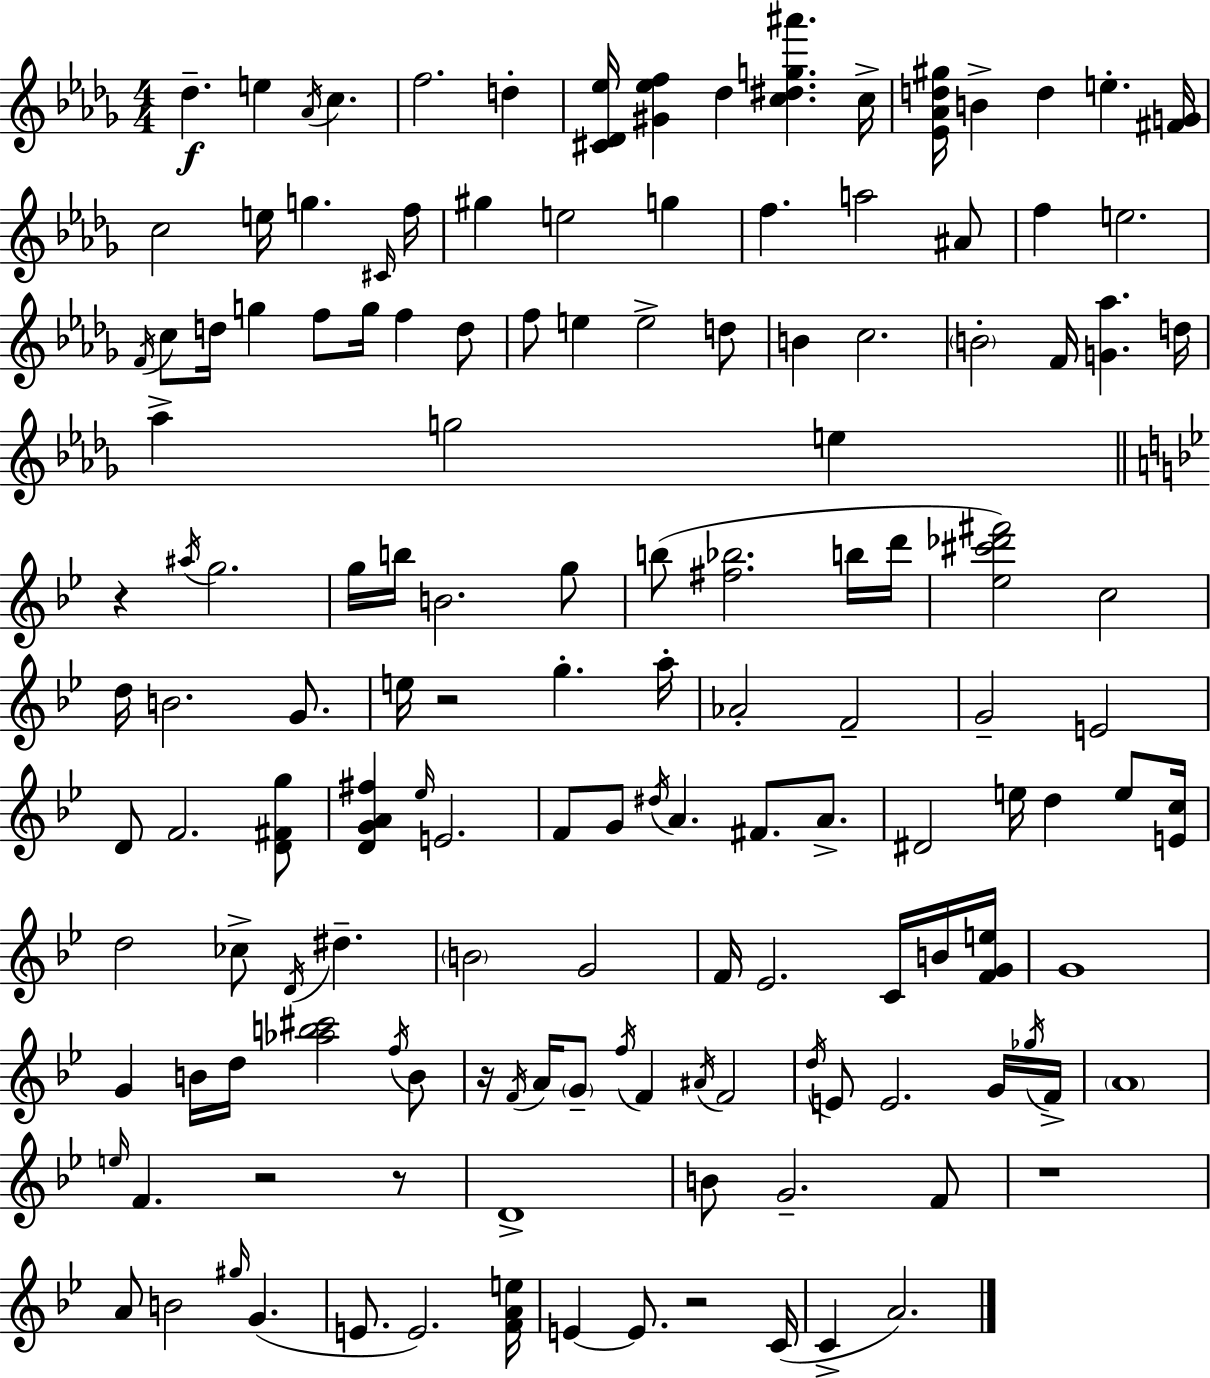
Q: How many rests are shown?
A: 7